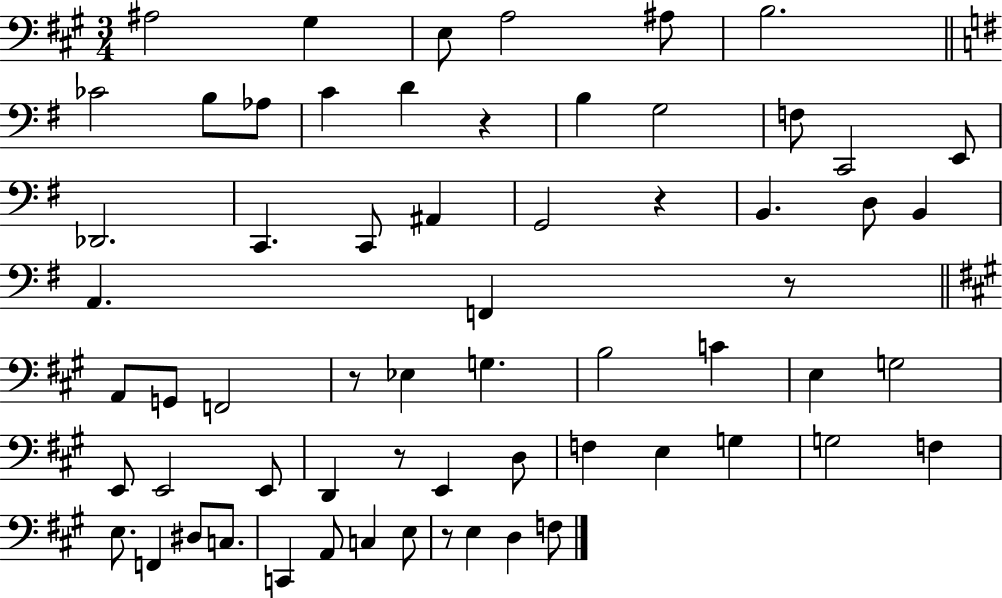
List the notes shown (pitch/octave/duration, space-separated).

A#3/h G#3/q E3/e A3/h A#3/e B3/h. Cb4/h B3/e Ab3/e C4/q D4/q R/q B3/q G3/h F3/e C2/h E2/e Db2/h. C2/q. C2/e A#2/q G2/h R/q B2/q. D3/e B2/q A2/q. F2/q R/e A2/e G2/e F2/h R/e Eb3/q G3/q. B3/h C4/q E3/q G3/h E2/e E2/h E2/e D2/q R/e E2/q D3/e F3/q E3/q G3/q G3/h F3/q E3/e. F2/q D#3/e C3/e. C2/q A2/e C3/q E3/e R/e E3/q D3/q F3/e